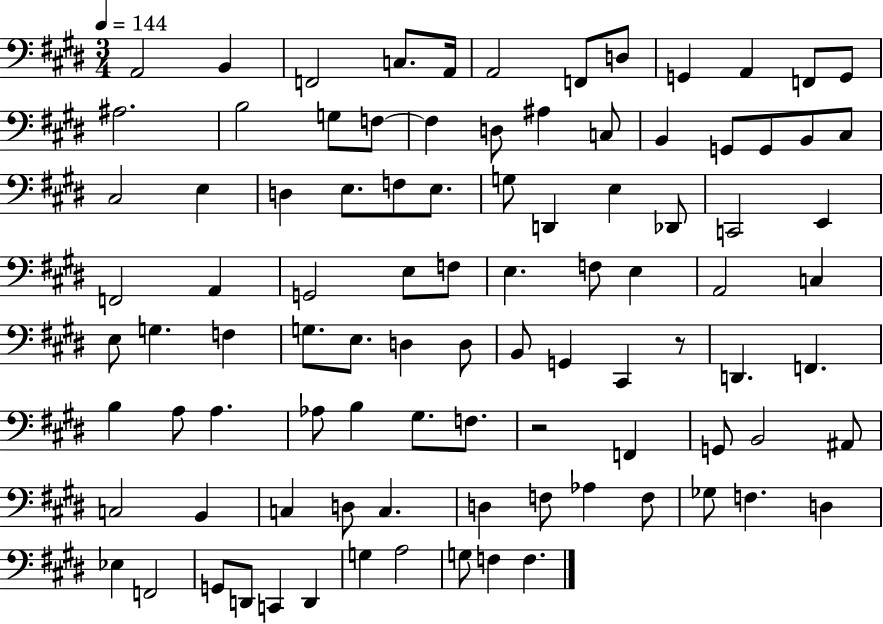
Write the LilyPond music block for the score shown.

{
  \clef bass
  \numericTimeSignature
  \time 3/4
  \key e \major
  \tempo 4 = 144
  a,2 b,4 | f,2 c8. a,16 | a,2 f,8 d8 | g,4 a,4 f,8 g,8 | \break ais2. | b2 g8 f8~ | f4 d8 ais4 c8 | b,4 g,8 g,8 b,8 cis8 | \break cis2 e4 | d4 e8. f8 e8. | g8 d,4 e4 des,8 | c,2 e,4 | \break f,2 a,4 | g,2 e8 f8 | e4. f8 e4 | a,2 c4 | \break e8 g4. f4 | g8. e8. d4 d8 | b,8 g,4 cis,4 r8 | d,4. f,4. | \break b4 a8 a4. | aes8 b4 gis8. f8. | r2 f,4 | g,8 b,2 ais,8 | \break c2 b,4 | c4 d8 c4. | d4 f8 aes4 f8 | ges8 f4. d4 | \break ees4 f,2 | g,8 d,8 c,4 d,4 | g4 a2 | g8 f4 f4. | \break \bar "|."
}